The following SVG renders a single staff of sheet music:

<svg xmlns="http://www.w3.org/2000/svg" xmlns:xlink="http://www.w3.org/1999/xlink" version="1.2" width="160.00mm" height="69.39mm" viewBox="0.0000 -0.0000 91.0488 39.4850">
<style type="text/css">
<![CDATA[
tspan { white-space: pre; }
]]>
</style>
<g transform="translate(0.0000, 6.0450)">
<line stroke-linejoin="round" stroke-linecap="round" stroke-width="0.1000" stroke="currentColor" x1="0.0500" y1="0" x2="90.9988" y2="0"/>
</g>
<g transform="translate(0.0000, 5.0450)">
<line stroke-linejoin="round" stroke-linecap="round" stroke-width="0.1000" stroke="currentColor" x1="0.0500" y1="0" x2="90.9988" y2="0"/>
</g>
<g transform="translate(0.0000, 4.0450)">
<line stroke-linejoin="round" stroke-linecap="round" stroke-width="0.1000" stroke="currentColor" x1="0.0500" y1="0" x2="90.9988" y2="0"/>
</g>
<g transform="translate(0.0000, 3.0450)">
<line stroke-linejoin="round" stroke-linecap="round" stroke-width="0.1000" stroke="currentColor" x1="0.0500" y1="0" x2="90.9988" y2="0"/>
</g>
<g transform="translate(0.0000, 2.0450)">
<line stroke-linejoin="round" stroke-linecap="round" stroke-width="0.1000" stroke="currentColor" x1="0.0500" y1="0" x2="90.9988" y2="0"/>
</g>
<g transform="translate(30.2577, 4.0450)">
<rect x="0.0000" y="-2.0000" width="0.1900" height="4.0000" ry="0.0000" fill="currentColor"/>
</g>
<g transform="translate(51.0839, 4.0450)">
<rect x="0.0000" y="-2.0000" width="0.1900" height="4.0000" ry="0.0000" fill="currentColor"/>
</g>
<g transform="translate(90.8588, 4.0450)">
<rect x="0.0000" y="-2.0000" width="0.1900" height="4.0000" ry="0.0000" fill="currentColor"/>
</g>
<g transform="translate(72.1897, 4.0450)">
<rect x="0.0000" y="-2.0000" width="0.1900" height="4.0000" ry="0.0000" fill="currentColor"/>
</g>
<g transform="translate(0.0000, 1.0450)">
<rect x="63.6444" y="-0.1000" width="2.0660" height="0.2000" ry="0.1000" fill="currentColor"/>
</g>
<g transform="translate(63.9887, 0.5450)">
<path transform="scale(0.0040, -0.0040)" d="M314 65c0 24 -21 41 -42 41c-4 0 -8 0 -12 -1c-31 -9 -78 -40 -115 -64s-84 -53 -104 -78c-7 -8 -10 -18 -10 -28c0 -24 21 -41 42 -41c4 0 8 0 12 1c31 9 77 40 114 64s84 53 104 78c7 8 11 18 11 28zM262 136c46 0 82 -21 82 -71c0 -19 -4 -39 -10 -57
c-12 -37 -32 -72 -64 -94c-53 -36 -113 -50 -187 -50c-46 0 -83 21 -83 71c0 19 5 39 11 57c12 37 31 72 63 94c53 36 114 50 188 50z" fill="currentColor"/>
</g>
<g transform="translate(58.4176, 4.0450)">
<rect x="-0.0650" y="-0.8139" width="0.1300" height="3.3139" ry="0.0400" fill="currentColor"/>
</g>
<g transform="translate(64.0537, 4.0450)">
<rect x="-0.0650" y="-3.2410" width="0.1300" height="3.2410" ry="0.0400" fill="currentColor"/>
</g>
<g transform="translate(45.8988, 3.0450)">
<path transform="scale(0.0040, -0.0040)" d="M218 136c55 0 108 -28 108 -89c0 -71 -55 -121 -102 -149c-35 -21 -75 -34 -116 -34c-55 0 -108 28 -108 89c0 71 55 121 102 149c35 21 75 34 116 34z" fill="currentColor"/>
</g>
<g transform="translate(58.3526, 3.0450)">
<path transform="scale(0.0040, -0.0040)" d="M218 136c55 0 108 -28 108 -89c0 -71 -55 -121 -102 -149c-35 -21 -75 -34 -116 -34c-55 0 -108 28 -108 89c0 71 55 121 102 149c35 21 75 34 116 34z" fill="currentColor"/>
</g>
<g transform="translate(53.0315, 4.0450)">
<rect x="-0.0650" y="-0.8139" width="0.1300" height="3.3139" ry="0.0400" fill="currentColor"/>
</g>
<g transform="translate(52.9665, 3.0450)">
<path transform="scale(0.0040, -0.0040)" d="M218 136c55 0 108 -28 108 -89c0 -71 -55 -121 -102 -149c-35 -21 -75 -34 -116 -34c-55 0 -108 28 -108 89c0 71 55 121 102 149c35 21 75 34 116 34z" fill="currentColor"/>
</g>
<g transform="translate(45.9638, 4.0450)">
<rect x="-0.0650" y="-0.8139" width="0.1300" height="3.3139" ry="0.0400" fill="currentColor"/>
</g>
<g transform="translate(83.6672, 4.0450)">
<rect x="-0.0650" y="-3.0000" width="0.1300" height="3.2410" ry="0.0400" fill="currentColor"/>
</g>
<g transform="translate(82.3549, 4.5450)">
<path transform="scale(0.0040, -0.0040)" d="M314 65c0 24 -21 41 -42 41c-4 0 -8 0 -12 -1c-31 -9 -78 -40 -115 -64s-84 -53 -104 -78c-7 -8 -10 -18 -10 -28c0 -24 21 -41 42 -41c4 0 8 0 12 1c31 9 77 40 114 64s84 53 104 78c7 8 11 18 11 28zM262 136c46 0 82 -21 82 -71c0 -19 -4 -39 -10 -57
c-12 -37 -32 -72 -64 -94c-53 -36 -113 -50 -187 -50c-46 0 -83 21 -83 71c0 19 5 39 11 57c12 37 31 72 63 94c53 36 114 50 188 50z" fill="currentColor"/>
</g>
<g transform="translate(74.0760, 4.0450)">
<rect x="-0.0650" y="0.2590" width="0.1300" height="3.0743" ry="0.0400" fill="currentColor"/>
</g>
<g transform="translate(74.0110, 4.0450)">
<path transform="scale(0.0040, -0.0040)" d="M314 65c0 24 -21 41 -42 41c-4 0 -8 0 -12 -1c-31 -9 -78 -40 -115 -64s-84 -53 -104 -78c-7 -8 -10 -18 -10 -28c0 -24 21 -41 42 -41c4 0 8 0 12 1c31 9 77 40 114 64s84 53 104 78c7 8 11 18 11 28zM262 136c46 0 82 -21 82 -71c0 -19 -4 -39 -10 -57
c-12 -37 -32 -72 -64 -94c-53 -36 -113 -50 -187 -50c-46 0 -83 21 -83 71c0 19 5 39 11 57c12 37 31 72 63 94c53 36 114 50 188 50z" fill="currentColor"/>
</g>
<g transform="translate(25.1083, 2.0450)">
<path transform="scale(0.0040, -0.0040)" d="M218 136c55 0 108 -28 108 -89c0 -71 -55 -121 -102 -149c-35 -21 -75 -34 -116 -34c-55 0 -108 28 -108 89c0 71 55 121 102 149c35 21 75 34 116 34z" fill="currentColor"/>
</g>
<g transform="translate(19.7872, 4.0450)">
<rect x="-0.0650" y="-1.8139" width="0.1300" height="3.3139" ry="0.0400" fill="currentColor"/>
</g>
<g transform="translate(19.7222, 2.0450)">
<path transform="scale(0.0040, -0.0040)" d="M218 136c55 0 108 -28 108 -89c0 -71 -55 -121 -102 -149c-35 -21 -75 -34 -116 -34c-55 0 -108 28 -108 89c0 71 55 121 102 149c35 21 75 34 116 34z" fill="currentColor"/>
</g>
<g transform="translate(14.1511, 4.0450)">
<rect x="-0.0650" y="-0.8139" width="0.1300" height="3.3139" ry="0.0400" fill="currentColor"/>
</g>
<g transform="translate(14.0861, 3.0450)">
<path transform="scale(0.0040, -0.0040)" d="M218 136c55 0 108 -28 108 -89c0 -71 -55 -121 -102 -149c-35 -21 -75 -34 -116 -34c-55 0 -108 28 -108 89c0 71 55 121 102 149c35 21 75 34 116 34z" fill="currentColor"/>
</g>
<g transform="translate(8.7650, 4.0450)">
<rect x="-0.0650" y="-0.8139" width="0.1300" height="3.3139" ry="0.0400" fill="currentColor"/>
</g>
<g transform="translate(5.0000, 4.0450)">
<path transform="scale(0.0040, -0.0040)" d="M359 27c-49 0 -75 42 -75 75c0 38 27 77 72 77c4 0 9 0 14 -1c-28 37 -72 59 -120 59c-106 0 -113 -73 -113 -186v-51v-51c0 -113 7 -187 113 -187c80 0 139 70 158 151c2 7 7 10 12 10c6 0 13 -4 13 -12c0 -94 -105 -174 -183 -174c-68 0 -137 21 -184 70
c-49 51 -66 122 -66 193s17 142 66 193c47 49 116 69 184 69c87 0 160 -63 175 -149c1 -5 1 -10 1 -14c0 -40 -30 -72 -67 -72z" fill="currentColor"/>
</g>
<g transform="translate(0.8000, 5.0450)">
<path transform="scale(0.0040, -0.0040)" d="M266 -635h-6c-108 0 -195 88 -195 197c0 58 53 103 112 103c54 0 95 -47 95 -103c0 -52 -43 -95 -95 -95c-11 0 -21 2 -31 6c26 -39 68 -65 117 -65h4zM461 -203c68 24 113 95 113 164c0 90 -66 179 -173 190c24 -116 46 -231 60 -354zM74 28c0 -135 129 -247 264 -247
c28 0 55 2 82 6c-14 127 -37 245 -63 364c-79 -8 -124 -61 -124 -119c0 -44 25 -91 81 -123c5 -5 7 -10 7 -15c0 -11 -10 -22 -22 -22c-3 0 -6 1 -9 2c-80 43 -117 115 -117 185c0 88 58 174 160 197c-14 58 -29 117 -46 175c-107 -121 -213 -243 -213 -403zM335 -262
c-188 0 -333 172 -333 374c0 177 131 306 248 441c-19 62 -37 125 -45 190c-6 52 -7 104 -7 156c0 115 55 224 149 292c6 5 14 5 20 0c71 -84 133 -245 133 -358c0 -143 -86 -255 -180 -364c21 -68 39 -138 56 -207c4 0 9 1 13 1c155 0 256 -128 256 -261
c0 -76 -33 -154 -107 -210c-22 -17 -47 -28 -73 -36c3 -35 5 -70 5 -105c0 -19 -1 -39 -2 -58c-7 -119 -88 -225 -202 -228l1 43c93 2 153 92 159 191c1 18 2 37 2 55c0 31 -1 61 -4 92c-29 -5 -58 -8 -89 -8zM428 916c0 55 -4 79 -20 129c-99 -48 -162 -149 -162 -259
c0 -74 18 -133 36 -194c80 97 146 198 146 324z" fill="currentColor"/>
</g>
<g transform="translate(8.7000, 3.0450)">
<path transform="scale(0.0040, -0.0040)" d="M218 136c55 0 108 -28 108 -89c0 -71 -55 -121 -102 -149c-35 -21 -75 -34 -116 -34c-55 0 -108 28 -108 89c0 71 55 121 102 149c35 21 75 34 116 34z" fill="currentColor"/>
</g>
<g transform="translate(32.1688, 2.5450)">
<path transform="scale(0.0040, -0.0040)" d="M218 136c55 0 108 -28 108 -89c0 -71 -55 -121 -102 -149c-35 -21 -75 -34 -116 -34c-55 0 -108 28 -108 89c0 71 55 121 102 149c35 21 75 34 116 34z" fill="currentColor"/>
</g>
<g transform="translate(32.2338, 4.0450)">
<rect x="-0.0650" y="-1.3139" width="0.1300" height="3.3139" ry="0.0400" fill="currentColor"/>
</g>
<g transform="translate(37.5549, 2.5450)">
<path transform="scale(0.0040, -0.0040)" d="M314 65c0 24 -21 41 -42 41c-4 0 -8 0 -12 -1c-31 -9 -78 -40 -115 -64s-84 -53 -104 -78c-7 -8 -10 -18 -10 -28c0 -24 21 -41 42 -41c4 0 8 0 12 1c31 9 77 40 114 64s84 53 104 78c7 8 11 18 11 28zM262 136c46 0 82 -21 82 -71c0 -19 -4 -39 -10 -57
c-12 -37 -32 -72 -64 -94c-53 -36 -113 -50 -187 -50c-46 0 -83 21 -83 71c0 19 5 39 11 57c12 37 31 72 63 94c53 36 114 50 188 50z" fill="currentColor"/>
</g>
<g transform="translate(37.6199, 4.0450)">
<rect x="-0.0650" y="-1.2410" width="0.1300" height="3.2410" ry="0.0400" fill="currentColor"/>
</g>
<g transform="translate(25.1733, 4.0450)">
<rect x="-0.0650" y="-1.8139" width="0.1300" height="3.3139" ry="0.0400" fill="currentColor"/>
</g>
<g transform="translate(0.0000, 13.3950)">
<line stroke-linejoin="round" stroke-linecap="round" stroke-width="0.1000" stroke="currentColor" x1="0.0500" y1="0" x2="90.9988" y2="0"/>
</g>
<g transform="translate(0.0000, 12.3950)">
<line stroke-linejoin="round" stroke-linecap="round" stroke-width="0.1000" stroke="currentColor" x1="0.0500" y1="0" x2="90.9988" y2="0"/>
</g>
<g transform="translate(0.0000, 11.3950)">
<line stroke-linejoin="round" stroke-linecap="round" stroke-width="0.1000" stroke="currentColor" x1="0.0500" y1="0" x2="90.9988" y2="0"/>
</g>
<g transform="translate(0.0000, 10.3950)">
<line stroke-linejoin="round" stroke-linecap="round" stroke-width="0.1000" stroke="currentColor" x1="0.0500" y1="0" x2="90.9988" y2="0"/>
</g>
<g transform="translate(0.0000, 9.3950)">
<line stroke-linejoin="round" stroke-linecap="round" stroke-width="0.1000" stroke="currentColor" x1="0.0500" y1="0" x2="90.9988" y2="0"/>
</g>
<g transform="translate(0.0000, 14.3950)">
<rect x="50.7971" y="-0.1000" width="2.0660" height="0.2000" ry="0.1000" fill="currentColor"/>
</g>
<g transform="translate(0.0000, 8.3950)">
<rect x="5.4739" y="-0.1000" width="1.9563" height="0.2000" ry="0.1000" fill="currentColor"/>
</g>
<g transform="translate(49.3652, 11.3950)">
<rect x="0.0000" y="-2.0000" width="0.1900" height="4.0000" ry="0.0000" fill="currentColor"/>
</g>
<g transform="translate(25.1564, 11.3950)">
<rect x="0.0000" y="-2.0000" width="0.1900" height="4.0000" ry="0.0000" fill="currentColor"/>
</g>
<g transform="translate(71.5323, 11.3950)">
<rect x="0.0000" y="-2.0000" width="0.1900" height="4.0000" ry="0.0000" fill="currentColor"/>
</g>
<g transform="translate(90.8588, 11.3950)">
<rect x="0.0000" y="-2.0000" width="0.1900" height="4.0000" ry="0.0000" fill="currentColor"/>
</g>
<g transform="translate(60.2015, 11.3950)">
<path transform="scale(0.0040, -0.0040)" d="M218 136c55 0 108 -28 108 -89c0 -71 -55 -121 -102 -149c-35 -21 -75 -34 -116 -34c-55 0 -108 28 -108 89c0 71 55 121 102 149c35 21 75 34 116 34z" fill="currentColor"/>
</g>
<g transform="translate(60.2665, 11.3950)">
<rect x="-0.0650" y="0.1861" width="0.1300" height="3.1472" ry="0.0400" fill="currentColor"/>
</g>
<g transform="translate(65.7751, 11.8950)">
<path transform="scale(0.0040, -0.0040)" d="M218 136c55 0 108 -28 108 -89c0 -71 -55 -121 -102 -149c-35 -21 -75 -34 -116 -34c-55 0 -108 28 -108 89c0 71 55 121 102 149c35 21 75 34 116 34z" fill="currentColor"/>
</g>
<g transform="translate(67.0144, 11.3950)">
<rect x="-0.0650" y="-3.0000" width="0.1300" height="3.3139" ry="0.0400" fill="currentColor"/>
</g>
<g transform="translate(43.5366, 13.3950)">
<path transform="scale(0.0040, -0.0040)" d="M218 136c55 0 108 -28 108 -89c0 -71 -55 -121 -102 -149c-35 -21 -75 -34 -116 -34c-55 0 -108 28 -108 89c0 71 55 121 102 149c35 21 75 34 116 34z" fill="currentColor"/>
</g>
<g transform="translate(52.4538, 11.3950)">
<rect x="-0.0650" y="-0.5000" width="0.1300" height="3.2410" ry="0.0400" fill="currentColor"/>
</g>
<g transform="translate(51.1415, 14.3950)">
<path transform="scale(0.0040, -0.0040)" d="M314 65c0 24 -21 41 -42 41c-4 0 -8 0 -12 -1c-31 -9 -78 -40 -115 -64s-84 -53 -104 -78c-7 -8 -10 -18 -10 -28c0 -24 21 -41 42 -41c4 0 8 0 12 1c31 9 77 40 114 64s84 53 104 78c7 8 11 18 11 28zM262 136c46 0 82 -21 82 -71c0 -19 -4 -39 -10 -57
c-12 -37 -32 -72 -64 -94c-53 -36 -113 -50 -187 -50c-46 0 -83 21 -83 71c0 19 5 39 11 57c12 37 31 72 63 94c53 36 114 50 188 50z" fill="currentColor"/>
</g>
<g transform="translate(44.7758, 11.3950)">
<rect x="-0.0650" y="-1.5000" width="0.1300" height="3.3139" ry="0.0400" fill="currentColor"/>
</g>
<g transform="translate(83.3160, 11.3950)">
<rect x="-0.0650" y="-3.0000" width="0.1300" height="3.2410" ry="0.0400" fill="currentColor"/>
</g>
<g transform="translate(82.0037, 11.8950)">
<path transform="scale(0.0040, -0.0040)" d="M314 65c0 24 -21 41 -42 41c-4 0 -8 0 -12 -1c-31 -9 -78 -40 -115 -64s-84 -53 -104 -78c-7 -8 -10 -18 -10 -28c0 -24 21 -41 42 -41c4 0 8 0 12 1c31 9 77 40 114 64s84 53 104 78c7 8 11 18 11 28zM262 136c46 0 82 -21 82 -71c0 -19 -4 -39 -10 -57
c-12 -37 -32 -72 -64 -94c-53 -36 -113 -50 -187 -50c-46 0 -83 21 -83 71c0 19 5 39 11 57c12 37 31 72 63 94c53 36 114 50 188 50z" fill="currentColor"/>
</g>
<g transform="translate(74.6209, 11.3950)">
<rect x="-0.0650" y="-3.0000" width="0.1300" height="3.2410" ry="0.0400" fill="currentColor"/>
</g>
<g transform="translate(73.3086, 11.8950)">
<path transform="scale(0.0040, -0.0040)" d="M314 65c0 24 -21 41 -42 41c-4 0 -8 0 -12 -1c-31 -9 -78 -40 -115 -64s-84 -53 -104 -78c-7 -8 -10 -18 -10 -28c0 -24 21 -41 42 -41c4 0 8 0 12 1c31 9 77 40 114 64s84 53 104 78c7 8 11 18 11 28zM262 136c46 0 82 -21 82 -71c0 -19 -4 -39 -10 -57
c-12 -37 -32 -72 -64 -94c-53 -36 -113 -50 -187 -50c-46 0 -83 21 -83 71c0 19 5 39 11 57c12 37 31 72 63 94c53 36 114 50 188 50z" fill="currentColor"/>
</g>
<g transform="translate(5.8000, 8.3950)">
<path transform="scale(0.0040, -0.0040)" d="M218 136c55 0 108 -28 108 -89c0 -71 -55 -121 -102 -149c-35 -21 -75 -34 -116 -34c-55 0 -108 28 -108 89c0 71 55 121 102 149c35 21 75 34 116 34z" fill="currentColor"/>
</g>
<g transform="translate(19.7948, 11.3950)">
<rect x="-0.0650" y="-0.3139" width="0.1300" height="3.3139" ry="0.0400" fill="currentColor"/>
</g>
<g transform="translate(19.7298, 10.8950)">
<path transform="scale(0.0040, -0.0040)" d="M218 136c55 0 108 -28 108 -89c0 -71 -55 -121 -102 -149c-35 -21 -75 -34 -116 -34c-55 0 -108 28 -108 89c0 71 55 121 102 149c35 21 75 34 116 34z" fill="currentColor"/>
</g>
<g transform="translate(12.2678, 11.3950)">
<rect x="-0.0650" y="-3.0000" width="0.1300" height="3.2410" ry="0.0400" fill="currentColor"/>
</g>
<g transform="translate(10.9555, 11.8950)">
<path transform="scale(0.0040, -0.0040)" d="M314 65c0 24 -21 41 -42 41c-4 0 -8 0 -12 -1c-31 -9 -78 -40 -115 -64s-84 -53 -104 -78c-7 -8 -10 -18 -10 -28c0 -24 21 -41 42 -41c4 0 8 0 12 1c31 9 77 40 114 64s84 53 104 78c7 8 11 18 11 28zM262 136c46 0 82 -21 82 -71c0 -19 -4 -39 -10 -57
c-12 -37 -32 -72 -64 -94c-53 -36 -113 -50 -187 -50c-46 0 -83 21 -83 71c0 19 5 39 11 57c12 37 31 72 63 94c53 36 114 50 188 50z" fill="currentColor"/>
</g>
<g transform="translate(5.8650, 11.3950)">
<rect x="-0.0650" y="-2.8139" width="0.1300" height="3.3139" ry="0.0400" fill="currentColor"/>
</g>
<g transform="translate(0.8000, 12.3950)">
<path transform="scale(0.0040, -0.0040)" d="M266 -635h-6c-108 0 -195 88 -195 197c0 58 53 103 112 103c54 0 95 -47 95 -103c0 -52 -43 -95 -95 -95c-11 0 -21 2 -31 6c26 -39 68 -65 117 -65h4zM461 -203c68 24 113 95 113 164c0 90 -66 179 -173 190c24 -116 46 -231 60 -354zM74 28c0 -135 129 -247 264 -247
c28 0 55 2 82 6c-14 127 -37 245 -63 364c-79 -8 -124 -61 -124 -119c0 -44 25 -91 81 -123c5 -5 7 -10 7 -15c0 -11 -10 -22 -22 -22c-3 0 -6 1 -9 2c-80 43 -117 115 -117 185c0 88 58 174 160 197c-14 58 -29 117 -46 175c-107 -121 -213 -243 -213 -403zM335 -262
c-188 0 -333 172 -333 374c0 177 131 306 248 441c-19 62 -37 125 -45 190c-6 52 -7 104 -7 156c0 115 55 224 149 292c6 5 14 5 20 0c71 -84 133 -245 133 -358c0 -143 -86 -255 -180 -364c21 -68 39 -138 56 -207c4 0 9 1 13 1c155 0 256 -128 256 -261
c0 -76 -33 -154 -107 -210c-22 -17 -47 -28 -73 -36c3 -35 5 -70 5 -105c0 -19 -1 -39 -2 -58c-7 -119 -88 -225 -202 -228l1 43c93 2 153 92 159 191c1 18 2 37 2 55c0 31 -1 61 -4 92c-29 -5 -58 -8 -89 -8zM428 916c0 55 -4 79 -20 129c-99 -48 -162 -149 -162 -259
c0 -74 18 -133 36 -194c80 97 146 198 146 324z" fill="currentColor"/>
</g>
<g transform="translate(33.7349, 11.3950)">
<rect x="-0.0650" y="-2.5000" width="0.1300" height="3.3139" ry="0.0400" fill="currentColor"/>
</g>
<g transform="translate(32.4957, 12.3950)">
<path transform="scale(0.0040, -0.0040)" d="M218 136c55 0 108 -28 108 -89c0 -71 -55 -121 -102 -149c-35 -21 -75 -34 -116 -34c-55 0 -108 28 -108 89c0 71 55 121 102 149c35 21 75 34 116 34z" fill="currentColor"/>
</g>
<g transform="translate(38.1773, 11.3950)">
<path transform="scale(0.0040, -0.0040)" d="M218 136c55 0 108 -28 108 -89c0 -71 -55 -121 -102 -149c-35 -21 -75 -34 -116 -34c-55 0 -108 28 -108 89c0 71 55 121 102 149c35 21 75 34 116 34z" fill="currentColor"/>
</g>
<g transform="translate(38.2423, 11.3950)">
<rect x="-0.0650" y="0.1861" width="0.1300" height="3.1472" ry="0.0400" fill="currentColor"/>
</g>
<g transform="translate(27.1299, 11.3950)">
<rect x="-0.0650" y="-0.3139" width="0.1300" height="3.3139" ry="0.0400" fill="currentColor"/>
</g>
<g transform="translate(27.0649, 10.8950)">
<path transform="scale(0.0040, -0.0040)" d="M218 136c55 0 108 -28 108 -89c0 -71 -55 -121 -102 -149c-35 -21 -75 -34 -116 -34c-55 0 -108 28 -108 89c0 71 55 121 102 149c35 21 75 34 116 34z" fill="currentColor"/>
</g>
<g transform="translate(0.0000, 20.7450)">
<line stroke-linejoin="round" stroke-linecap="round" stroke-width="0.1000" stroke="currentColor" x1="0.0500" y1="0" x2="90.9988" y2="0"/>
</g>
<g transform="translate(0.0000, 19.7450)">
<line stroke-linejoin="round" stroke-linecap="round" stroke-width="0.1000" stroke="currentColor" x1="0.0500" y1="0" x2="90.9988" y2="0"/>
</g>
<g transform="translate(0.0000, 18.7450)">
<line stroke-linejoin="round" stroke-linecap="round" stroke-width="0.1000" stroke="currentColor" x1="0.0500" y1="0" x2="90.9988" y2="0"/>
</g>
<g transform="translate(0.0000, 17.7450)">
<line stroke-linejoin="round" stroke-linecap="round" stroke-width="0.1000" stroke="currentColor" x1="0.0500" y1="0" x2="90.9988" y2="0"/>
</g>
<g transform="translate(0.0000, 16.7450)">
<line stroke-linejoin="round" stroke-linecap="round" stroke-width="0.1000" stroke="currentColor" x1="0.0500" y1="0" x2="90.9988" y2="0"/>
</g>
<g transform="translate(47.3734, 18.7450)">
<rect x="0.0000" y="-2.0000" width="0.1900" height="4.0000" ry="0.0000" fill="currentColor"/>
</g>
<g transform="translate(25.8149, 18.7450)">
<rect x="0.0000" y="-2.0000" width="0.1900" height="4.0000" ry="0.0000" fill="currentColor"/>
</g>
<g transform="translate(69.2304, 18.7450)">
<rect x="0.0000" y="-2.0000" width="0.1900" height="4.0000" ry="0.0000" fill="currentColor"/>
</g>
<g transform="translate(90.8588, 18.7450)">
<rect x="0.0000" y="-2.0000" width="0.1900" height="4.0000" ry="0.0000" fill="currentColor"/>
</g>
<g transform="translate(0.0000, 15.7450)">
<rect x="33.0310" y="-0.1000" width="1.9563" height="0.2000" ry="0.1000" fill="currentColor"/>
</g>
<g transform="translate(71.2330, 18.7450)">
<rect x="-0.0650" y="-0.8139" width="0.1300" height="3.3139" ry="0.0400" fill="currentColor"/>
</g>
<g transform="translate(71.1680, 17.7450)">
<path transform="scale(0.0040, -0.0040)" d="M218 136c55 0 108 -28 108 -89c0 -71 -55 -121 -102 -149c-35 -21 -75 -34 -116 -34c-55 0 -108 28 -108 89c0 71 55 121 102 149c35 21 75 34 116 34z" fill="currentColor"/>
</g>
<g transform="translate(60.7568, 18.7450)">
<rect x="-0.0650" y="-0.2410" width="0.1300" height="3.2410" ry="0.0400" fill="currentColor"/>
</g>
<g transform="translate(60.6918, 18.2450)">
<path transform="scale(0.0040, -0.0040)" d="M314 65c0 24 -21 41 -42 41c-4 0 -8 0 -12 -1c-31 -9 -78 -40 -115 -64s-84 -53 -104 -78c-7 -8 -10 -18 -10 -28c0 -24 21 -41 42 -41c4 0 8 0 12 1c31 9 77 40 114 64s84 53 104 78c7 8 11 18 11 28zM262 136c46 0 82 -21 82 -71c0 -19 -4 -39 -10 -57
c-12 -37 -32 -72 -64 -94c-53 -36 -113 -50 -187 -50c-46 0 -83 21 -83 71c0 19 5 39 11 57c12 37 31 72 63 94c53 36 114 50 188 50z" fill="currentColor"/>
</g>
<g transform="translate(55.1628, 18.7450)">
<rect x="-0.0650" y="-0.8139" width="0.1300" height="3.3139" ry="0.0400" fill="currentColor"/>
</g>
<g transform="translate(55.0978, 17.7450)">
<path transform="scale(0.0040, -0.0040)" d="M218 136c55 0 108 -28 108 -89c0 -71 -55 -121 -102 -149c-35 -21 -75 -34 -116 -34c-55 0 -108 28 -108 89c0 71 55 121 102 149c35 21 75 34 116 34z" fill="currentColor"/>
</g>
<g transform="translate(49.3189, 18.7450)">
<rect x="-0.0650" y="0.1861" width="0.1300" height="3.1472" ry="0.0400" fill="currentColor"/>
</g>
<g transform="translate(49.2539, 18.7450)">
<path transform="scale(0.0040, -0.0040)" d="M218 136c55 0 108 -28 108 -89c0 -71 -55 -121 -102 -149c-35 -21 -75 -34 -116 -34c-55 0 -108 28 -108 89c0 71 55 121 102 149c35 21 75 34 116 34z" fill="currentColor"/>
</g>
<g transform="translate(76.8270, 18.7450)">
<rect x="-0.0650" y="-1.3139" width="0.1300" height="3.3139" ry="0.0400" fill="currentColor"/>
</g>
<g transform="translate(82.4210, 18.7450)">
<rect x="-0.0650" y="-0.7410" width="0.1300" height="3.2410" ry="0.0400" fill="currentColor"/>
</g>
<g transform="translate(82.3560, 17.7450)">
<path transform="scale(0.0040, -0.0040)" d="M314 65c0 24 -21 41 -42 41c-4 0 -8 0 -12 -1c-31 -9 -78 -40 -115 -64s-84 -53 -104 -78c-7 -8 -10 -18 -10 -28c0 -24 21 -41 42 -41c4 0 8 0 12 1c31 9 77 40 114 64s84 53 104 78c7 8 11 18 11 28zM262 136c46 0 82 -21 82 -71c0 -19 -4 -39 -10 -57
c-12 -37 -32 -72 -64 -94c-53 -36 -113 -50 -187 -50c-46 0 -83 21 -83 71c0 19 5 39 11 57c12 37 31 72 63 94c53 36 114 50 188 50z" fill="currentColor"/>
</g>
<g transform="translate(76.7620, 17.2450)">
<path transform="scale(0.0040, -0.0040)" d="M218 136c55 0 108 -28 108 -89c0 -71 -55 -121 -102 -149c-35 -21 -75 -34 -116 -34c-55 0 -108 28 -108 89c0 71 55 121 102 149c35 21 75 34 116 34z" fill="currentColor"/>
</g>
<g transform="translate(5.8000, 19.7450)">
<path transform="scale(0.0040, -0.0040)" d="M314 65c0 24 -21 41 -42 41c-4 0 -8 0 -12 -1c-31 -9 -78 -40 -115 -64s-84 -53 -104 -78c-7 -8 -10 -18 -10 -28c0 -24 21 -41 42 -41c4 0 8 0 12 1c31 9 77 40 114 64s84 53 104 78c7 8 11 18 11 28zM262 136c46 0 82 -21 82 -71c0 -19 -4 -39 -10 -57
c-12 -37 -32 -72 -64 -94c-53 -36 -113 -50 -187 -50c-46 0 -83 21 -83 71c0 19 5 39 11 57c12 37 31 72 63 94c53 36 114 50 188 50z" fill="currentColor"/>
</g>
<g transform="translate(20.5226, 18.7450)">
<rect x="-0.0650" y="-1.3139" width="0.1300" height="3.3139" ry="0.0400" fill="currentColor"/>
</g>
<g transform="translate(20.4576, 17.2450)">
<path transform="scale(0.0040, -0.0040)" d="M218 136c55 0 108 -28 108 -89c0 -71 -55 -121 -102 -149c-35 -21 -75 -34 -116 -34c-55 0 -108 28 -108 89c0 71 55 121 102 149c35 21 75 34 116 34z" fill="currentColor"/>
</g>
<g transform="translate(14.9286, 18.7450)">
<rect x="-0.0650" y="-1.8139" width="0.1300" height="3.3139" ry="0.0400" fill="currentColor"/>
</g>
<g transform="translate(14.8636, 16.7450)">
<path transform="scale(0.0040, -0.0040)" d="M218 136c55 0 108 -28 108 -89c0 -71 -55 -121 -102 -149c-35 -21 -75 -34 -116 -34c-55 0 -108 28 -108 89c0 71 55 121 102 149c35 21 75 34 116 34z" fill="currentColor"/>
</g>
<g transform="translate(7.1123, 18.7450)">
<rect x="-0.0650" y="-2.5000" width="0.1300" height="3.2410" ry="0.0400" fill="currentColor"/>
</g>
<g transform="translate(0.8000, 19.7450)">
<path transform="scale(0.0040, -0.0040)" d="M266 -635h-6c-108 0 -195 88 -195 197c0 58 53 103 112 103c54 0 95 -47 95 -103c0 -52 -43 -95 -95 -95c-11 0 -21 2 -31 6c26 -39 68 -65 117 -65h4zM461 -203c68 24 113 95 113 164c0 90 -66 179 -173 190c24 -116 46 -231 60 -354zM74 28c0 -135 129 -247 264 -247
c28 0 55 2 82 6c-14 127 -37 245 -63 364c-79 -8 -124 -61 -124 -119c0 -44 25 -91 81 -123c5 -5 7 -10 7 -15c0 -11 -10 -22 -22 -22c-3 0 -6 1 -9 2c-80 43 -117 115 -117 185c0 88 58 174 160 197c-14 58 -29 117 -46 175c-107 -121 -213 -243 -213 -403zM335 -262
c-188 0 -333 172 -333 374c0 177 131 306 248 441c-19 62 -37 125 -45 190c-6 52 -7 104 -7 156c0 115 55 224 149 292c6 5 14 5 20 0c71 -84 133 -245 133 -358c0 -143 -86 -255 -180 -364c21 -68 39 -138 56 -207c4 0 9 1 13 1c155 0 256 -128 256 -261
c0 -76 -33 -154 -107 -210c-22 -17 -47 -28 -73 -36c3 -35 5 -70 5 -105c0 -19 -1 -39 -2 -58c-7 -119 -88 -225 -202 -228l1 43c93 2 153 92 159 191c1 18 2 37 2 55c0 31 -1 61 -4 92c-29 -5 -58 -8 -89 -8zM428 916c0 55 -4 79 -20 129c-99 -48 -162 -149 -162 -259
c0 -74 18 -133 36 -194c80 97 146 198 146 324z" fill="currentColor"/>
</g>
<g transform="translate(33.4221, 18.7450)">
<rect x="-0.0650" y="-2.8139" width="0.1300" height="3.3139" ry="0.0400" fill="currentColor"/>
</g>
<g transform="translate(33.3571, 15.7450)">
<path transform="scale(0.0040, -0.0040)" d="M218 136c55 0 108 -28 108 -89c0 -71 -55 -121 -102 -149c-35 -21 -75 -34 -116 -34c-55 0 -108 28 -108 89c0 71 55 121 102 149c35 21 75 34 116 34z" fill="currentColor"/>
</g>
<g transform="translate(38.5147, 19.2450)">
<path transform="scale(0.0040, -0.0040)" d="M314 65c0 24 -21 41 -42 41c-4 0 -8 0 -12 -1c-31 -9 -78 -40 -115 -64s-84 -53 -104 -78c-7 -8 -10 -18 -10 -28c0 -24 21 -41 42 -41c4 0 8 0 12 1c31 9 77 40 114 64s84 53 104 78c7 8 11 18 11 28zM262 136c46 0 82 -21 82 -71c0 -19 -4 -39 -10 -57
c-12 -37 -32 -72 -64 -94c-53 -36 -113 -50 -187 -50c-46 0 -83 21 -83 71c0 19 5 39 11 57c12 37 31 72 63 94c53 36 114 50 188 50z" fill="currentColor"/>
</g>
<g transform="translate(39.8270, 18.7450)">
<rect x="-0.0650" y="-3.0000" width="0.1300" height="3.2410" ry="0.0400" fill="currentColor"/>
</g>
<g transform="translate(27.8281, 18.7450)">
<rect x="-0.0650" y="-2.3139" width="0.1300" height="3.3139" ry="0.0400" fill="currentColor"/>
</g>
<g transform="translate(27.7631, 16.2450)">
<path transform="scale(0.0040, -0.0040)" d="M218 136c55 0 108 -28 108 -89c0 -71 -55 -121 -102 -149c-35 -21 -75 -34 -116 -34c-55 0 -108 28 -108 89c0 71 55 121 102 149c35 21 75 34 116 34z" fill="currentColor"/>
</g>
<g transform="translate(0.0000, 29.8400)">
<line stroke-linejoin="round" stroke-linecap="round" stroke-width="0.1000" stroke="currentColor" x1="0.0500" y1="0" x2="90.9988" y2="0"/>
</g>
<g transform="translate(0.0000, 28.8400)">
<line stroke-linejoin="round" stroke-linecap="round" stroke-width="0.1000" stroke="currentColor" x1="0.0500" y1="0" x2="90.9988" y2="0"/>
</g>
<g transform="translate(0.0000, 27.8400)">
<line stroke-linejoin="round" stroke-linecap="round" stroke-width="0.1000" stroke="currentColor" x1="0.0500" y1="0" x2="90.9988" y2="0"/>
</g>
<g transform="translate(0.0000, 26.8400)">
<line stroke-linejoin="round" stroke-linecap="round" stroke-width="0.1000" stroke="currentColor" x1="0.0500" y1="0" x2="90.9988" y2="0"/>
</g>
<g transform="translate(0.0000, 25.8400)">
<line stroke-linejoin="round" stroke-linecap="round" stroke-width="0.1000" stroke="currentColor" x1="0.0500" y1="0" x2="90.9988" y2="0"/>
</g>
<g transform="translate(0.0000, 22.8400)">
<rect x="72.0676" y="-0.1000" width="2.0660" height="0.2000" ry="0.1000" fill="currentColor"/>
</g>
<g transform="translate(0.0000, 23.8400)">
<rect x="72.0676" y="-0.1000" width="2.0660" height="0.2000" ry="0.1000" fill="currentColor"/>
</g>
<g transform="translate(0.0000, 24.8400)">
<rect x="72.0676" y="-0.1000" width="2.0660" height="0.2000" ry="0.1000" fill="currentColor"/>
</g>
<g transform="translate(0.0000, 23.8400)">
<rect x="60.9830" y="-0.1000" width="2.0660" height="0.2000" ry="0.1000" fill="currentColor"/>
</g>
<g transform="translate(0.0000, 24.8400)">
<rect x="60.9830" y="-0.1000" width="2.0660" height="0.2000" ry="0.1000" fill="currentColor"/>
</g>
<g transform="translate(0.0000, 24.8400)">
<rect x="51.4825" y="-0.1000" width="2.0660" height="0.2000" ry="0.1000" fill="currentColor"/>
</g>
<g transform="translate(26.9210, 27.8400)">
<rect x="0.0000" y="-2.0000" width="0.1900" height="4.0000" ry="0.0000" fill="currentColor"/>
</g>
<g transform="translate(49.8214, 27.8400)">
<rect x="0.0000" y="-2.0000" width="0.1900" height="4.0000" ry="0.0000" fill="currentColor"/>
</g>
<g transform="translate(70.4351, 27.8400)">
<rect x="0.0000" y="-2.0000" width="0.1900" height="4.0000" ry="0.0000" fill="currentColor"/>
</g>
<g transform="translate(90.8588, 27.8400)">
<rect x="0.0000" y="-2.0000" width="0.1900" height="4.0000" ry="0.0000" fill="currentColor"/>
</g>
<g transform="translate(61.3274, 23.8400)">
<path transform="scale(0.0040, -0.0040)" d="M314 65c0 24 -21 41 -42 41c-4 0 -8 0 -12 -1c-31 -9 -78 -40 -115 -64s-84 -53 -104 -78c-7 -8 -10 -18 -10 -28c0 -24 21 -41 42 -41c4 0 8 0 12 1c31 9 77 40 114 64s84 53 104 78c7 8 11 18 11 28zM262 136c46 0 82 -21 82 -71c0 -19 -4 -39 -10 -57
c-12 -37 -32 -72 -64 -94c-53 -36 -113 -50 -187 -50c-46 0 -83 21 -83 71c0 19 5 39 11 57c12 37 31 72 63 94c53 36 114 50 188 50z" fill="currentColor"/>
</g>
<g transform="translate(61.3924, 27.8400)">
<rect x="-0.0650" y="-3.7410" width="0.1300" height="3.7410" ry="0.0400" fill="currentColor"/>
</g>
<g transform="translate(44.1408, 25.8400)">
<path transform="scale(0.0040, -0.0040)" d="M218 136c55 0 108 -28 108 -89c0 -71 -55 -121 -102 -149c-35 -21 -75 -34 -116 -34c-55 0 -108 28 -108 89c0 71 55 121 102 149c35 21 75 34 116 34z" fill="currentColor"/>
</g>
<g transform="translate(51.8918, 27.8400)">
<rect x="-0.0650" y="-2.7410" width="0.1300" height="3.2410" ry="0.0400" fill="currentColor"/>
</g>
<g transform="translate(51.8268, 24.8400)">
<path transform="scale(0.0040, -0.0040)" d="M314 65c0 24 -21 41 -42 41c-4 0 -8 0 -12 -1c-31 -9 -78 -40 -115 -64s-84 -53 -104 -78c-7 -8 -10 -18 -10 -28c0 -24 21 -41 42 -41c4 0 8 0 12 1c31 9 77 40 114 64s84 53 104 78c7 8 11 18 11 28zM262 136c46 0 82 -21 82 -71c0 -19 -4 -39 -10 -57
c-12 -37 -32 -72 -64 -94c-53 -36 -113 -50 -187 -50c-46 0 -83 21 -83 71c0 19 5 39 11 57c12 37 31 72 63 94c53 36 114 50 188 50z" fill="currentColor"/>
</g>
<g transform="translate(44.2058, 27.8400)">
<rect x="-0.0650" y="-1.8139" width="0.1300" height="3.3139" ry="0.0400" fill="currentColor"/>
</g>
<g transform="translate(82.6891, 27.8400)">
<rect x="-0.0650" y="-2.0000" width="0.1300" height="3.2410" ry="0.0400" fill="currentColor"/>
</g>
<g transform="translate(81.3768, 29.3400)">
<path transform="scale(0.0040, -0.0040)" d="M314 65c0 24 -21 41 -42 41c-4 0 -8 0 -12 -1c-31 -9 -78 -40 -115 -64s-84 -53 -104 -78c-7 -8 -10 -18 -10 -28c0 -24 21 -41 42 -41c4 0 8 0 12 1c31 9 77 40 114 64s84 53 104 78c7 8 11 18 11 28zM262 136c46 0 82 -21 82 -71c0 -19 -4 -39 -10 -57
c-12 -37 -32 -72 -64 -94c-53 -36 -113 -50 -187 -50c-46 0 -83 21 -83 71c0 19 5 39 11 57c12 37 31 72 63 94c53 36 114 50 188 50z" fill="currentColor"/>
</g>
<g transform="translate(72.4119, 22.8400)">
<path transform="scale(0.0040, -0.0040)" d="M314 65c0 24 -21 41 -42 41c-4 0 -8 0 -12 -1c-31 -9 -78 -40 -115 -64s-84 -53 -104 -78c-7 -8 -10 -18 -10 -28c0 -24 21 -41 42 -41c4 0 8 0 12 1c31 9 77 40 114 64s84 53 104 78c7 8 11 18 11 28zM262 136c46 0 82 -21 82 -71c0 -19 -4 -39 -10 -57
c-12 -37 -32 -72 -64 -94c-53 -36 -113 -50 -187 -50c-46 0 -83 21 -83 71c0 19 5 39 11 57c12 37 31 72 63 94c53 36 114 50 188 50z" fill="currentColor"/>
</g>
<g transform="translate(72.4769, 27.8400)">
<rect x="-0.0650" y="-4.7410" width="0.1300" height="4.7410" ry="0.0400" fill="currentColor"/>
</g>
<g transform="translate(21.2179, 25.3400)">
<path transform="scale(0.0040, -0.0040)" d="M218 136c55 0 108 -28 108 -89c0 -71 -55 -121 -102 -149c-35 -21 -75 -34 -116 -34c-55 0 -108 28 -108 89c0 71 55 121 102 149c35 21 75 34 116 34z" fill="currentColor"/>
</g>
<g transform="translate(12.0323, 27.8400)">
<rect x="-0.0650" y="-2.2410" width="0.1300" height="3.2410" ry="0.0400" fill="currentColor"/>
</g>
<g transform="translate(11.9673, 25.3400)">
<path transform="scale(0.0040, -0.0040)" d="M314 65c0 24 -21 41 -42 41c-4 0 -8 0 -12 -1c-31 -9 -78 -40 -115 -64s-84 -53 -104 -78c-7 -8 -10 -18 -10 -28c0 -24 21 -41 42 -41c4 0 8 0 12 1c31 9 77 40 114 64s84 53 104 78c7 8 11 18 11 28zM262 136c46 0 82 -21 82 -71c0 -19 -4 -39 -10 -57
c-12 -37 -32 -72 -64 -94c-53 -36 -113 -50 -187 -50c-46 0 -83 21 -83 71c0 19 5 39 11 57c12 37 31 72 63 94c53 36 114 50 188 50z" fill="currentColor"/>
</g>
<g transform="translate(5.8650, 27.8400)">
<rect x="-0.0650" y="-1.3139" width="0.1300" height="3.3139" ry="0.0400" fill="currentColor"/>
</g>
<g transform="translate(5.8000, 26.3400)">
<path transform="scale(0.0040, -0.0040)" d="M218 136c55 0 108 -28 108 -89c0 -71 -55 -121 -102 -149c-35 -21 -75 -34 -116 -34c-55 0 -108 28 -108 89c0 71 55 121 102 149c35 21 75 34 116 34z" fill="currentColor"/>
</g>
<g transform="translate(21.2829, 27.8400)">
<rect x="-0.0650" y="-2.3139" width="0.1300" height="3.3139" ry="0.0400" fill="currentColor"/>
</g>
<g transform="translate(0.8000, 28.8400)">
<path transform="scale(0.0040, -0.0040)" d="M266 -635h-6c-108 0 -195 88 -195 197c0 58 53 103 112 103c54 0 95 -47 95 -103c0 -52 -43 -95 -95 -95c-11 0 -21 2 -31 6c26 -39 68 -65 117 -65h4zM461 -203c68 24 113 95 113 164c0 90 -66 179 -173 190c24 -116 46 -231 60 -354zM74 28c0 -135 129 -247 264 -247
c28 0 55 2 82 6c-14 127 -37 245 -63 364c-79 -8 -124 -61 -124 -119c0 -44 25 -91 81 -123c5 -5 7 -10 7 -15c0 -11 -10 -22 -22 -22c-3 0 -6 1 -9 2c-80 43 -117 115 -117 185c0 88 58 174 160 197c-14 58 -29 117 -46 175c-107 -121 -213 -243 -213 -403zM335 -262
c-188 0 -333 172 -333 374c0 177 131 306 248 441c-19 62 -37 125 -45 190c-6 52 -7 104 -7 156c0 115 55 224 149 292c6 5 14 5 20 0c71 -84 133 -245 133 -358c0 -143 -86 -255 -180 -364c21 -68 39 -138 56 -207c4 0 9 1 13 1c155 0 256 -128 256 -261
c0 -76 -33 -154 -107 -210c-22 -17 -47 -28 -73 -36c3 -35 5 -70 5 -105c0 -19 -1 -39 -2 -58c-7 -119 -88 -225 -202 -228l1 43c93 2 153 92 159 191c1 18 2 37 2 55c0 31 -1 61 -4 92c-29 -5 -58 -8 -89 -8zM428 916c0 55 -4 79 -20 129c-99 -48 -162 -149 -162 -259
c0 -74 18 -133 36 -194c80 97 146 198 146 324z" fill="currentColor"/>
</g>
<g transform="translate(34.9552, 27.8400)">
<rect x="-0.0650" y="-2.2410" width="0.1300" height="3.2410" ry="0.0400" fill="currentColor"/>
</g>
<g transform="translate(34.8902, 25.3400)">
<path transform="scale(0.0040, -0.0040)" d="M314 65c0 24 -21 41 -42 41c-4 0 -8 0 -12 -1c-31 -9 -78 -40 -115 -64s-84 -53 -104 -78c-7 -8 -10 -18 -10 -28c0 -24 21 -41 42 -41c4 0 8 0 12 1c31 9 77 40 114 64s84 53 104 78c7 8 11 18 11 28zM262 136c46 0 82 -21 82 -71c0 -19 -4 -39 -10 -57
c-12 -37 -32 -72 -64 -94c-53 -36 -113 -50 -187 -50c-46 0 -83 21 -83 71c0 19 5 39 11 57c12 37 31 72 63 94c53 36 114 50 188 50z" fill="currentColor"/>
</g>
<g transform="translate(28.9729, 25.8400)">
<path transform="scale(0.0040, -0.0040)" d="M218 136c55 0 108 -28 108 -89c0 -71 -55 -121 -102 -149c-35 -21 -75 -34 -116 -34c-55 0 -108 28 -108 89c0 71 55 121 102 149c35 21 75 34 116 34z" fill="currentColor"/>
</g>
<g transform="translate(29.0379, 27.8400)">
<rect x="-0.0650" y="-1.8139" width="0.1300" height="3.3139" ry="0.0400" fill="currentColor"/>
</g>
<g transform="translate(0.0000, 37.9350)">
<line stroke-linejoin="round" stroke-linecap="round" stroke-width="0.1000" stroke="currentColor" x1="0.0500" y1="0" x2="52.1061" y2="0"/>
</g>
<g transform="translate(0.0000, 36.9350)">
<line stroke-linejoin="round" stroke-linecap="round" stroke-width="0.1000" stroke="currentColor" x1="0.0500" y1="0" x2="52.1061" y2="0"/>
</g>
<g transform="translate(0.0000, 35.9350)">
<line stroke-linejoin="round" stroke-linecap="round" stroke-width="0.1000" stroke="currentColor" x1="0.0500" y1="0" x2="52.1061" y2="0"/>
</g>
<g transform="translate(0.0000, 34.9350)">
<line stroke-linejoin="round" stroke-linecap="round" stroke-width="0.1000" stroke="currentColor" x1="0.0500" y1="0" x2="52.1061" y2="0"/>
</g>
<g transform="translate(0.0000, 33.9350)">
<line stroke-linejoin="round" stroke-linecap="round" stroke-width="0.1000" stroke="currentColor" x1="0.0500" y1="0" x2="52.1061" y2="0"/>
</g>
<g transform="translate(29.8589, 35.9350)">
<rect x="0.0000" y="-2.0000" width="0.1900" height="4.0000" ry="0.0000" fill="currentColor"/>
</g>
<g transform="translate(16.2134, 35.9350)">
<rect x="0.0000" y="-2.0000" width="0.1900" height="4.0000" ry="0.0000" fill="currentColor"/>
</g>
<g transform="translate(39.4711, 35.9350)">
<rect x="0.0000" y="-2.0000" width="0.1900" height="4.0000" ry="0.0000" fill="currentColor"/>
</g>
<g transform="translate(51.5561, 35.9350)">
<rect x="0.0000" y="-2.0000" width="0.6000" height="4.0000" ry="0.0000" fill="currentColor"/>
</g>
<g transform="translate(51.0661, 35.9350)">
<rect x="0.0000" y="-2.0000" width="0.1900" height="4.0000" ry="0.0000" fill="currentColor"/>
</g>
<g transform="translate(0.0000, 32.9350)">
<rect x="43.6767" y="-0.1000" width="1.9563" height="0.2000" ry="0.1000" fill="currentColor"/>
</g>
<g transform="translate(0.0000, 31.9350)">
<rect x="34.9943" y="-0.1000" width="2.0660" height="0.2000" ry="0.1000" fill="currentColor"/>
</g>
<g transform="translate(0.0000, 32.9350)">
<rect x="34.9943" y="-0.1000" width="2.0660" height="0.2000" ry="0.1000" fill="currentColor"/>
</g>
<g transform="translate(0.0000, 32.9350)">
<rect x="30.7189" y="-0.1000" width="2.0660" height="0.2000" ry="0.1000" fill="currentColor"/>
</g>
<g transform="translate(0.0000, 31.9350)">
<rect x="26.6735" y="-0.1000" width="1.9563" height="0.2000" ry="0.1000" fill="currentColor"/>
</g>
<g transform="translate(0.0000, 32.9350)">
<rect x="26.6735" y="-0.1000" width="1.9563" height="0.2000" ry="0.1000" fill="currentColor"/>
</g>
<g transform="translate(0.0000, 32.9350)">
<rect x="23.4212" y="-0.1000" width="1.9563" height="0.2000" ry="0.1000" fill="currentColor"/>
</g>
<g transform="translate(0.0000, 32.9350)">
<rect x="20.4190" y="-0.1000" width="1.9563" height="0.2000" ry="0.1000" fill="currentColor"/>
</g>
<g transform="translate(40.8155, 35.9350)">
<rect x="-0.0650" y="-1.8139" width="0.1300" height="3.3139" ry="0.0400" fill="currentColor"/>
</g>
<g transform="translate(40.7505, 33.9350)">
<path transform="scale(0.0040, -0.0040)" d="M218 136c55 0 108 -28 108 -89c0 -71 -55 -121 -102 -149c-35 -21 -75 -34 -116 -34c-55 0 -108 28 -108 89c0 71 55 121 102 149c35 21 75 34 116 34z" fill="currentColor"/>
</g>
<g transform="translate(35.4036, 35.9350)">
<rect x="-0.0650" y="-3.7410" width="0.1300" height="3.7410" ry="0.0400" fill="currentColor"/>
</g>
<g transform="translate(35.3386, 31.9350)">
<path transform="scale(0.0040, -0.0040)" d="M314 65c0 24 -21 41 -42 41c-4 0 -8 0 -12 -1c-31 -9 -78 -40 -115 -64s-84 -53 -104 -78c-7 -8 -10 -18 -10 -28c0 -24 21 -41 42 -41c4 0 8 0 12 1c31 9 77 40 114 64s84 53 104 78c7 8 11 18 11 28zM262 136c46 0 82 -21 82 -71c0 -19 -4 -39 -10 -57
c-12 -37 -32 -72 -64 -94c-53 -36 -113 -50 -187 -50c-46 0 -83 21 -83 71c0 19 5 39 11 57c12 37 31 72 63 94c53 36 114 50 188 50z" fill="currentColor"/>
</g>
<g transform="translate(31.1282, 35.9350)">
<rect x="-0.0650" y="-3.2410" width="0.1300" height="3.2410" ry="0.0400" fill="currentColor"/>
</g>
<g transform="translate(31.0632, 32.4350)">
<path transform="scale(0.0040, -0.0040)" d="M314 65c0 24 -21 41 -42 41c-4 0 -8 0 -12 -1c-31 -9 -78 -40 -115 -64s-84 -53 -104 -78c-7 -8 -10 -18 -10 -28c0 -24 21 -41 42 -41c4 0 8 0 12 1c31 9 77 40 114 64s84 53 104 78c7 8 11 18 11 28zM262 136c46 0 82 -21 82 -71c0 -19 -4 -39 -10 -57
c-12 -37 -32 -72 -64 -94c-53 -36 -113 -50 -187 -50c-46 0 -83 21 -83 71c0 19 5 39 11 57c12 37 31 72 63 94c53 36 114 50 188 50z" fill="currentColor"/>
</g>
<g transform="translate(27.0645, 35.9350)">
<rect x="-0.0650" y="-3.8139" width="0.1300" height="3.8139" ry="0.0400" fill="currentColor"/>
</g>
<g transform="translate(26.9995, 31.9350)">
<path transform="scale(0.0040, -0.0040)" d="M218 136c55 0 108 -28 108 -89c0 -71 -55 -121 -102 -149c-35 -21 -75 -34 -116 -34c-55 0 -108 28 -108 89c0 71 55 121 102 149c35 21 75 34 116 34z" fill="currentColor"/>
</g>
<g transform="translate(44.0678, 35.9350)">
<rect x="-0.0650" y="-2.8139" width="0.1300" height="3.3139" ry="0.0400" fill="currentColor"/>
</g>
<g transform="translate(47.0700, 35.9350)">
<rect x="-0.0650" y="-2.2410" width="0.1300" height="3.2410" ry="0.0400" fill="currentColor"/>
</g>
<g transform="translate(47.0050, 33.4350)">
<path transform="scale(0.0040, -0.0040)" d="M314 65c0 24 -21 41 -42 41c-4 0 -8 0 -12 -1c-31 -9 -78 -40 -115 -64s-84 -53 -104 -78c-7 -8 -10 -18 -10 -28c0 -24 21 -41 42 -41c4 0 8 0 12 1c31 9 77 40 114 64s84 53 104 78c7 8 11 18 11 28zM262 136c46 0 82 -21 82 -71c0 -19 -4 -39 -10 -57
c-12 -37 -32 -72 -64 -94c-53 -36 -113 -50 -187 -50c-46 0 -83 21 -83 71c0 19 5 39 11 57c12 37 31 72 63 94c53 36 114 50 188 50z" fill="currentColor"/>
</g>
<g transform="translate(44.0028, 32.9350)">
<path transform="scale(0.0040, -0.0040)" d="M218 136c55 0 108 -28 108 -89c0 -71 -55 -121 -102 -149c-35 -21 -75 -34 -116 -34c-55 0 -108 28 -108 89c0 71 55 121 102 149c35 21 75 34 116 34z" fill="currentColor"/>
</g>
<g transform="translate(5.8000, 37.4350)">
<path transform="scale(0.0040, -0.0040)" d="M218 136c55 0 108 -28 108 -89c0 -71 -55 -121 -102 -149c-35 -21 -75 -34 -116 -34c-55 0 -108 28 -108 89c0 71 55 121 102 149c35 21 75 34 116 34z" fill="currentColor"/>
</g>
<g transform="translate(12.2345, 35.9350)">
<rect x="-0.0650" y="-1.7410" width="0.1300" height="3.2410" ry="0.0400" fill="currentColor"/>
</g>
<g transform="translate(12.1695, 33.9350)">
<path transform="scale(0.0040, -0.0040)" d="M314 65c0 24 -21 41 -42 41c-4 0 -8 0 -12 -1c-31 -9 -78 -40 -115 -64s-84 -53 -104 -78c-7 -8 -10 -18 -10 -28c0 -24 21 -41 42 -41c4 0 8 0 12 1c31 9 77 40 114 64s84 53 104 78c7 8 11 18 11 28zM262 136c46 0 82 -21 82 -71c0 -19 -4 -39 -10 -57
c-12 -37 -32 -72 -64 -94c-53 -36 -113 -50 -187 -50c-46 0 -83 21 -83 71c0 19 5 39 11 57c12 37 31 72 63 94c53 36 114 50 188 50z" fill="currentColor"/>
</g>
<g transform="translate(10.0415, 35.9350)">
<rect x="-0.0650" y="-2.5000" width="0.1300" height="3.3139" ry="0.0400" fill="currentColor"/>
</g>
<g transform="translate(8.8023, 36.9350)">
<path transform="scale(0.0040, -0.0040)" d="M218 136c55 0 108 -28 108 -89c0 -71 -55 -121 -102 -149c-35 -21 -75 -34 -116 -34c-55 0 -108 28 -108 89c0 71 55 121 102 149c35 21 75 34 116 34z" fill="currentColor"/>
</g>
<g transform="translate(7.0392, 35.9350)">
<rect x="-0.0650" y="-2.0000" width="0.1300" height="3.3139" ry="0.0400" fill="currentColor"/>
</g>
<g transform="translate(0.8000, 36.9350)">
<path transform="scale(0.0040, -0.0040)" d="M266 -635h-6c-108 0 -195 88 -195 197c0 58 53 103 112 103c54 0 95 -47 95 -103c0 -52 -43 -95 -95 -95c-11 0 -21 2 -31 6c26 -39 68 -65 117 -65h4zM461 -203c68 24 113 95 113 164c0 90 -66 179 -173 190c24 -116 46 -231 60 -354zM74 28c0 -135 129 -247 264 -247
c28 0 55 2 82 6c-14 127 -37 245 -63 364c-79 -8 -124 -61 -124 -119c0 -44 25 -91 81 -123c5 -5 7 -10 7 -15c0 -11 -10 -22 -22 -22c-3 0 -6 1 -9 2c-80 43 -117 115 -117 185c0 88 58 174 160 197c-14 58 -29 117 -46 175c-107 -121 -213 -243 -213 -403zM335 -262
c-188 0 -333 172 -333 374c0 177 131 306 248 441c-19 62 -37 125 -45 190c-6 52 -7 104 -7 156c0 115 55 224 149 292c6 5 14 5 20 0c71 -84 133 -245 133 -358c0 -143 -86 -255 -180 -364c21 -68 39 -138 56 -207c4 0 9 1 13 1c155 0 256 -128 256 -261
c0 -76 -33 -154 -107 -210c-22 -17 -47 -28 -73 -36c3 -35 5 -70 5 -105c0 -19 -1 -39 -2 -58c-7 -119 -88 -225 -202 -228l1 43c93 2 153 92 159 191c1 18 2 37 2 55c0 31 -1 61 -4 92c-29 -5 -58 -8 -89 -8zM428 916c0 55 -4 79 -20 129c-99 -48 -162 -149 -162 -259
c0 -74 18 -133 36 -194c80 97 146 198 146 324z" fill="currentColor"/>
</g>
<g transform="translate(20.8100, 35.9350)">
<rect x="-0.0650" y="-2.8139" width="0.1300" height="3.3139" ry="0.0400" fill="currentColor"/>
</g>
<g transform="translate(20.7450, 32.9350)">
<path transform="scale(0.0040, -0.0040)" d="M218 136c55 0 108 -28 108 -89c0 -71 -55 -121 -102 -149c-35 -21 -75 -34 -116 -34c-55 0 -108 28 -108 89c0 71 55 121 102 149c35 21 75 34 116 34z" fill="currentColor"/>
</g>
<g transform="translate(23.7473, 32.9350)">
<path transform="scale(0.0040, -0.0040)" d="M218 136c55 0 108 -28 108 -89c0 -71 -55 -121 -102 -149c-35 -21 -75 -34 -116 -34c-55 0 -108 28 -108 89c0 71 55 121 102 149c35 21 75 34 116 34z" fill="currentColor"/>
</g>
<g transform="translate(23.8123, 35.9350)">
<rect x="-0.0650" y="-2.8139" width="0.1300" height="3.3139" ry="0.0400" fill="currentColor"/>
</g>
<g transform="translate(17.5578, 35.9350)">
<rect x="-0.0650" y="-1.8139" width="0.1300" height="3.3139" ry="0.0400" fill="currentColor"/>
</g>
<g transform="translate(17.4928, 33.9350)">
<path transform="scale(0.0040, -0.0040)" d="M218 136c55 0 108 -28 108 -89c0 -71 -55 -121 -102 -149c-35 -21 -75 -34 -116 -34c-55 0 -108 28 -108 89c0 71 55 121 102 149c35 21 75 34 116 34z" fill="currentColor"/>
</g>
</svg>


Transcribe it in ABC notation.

X:1
T:
M:C
L:1/8
K:C
d2 d2 f2 f2 | e2 e4 d2 | d2 d2 b4 | B4 A4 |
a2 A4 c2 | c2 G2 B2 E2 | C4 B2 A2 | A4 A4 |
G4 f2 e2 | g2 a2 A4 | B2 d2 c4 | d2 e2 d4 |
e2 g4 g2 | f2 g4 f2 | a4 c'4 | e'4 F4 |
F2 G2 f4 | f2 a2 a2 c'2 | b4 c'4 | f2 a2 g4 |]